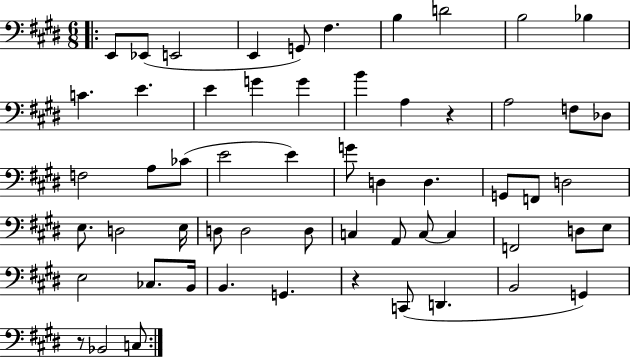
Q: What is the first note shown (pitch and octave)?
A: E2